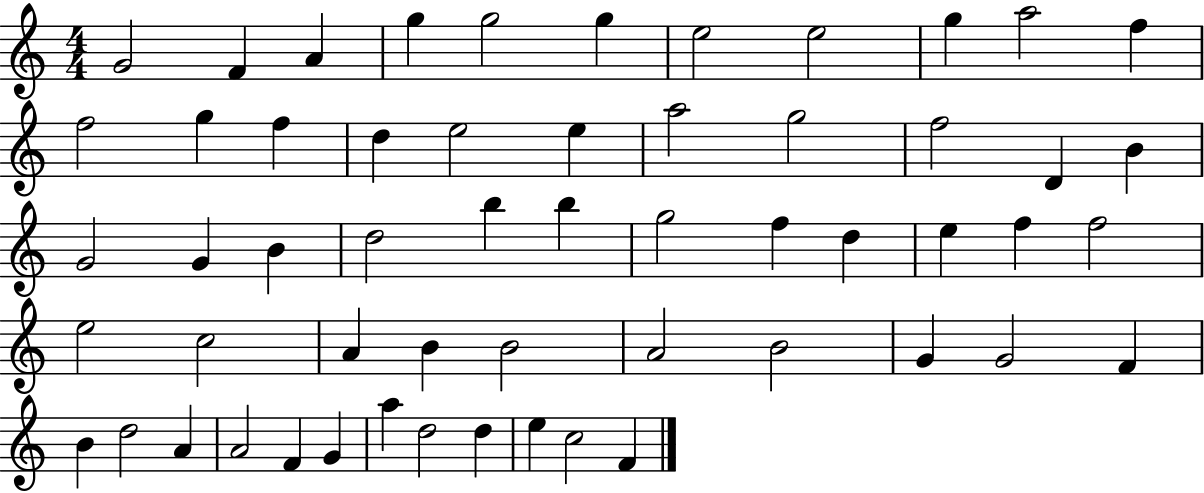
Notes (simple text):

G4/h F4/q A4/q G5/q G5/h G5/q E5/h E5/h G5/q A5/h F5/q F5/h G5/q F5/q D5/q E5/h E5/q A5/h G5/h F5/h D4/q B4/q G4/h G4/q B4/q D5/h B5/q B5/q G5/h F5/q D5/q E5/q F5/q F5/h E5/h C5/h A4/q B4/q B4/h A4/h B4/h G4/q G4/h F4/q B4/q D5/h A4/q A4/h F4/q G4/q A5/q D5/h D5/q E5/q C5/h F4/q